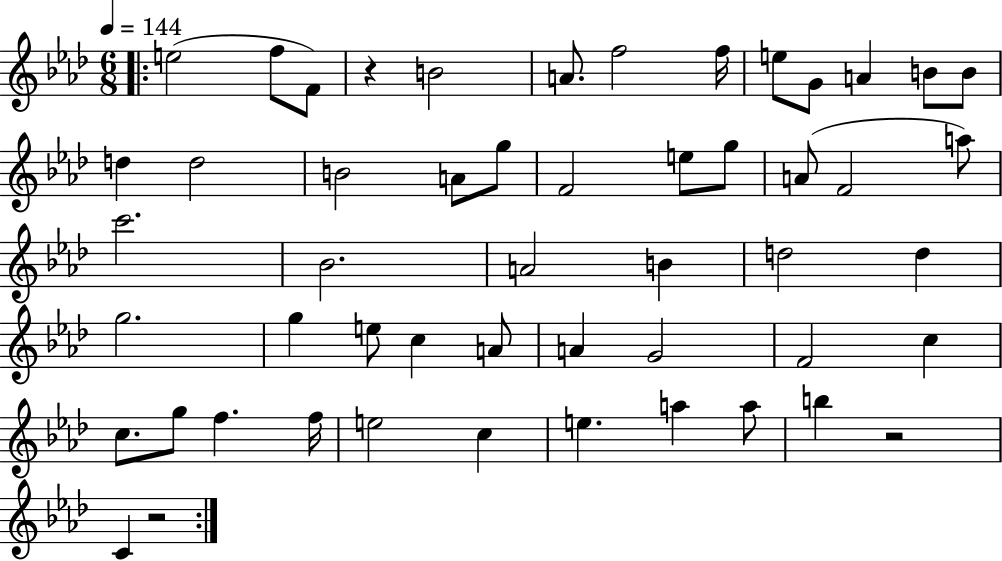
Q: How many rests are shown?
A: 3